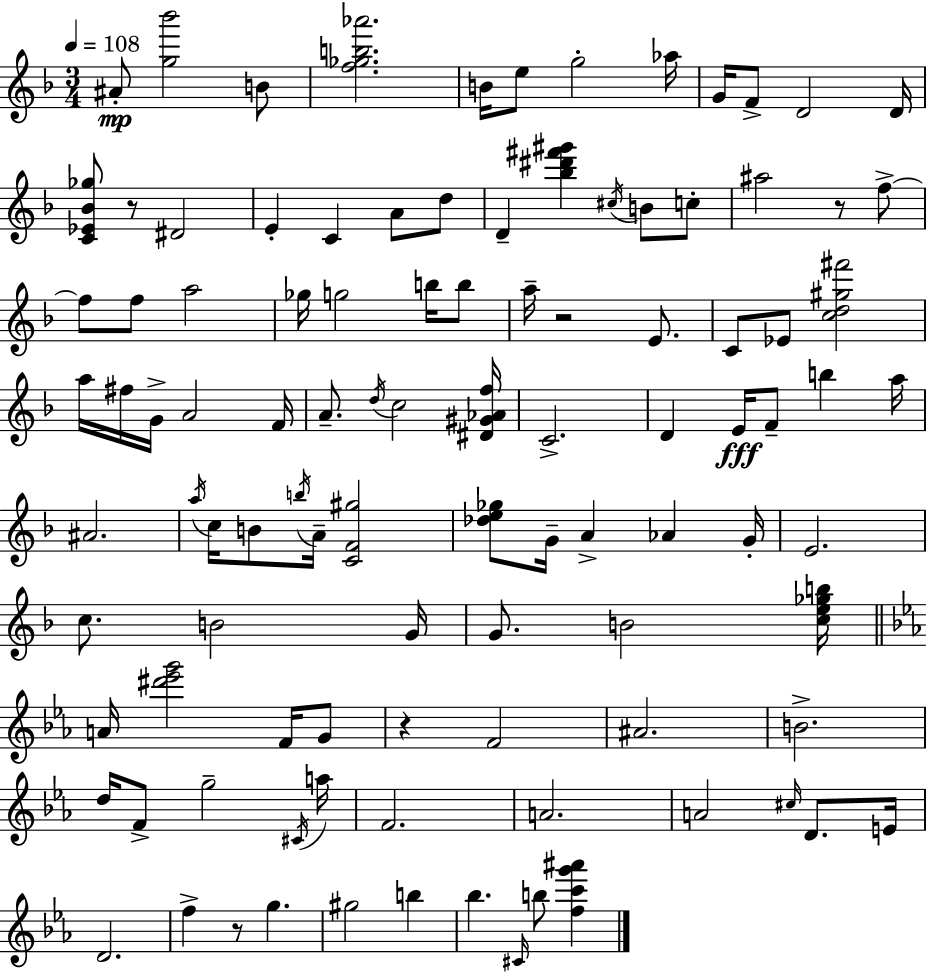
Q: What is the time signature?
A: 3/4